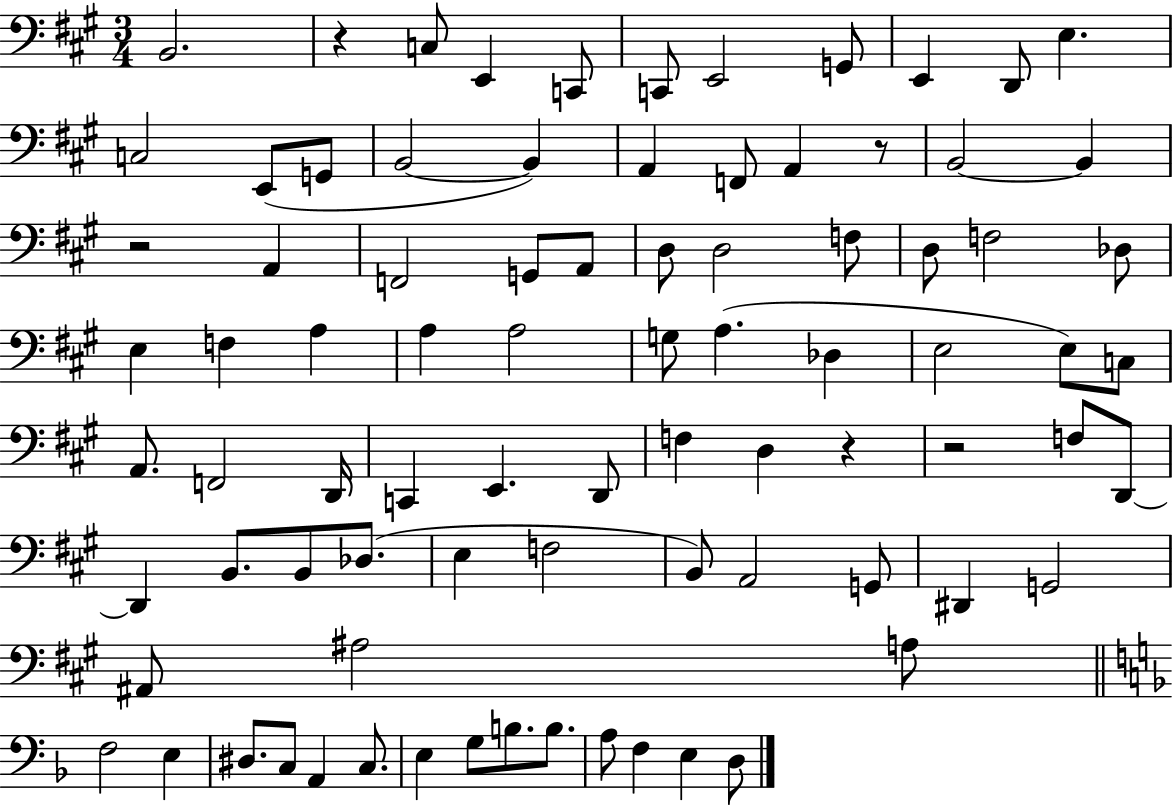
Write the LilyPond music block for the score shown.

{
  \clef bass
  \numericTimeSignature
  \time 3/4
  \key a \major
  b,2. | r4 c8 e,4 c,8 | c,8 e,2 g,8 | e,4 d,8 e4. | \break c2 e,8( g,8 | b,2~ b,4) | a,4 f,8 a,4 r8 | b,2~ b,4 | \break r2 a,4 | f,2 g,8 a,8 | d8 d2 f8 | d8 f2 des8 | \break e4 f4 a4 | a4 a2 | g8 a4.( des4 | e2 e8) c8 | \break a,8. f,2 d,16 | c,4 e,4. d,8 | f4 d4 r4 | r2 f8 d,8~ | \break d,4 b,8. b,8 des8.( | e4 f2 | b,8) a,2 g,8 | dis,4 g,2 | \break ais,8 ais2 a8 | \bar "||" \break \key f \major f2 e4 | dis8. c8 a,4 c8. | e4 g8 b8. b8. | a8 f4 e4 d8 | \break \bar "|."
}